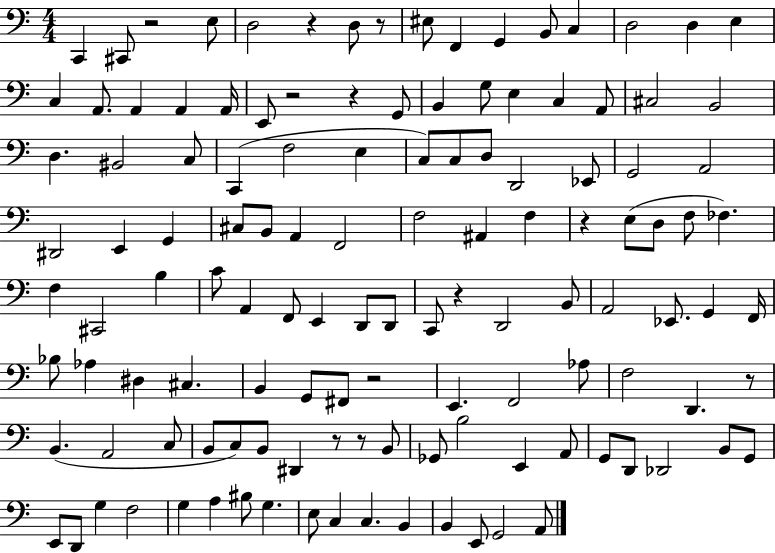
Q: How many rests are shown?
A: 11